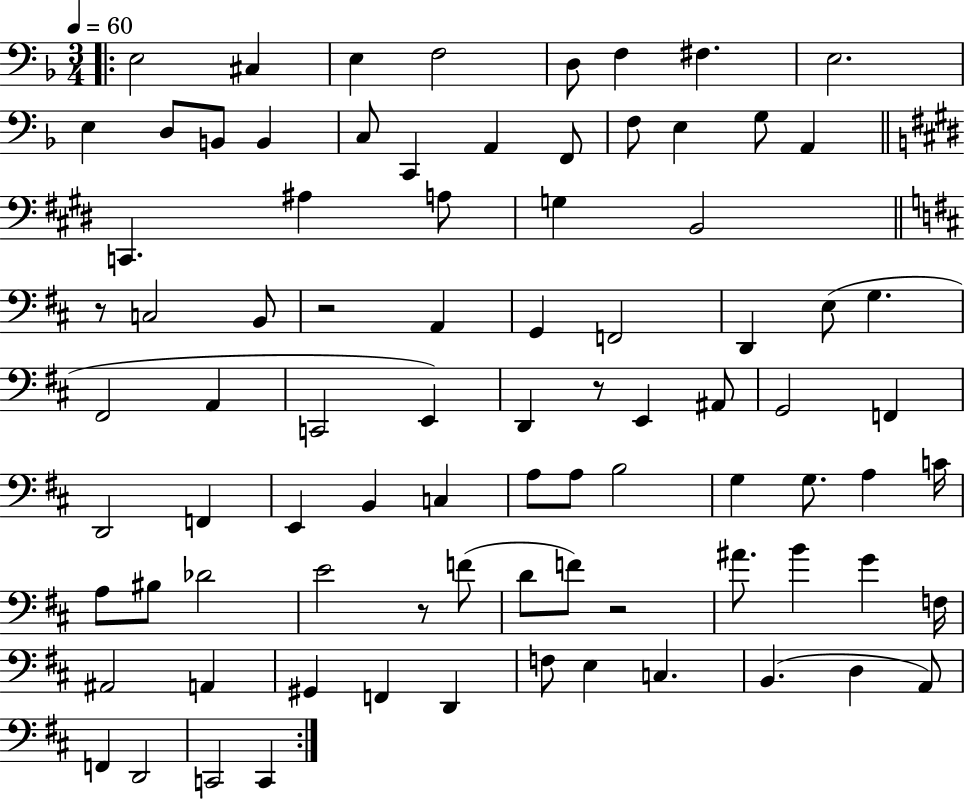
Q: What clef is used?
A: bass